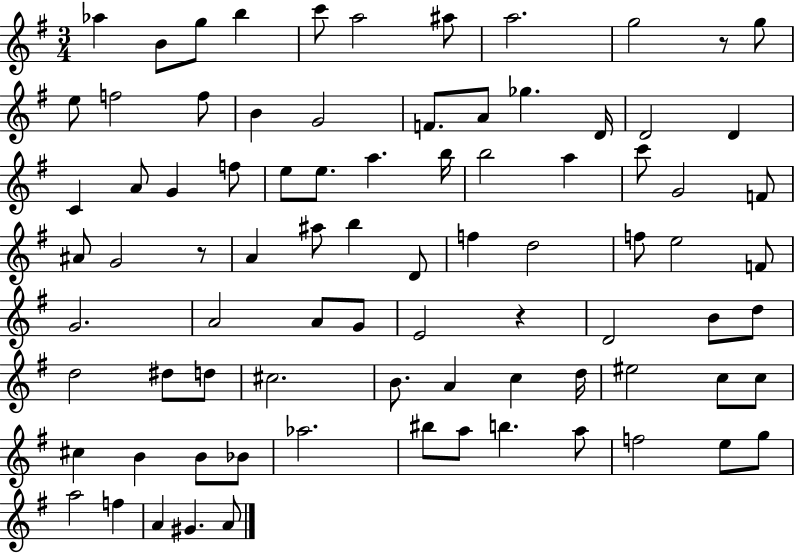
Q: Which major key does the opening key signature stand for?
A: G major